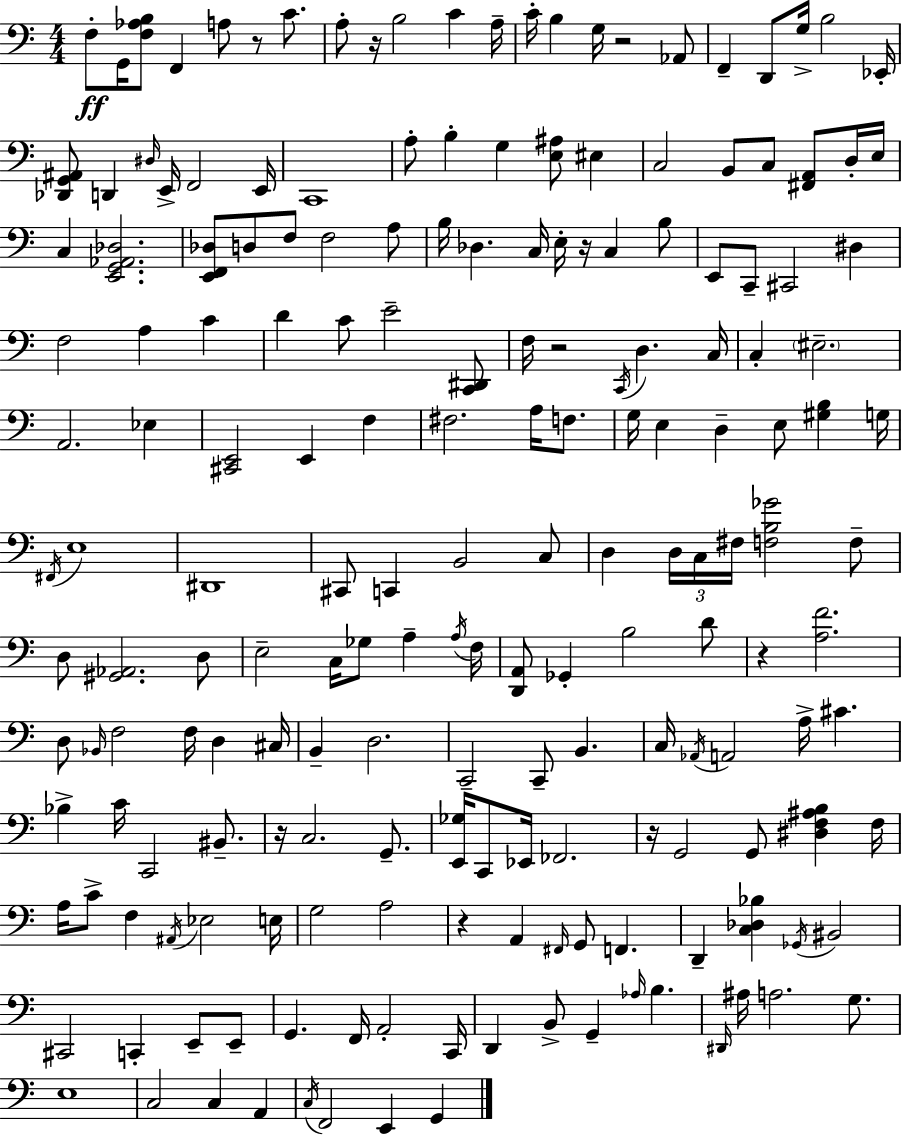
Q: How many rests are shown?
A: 9